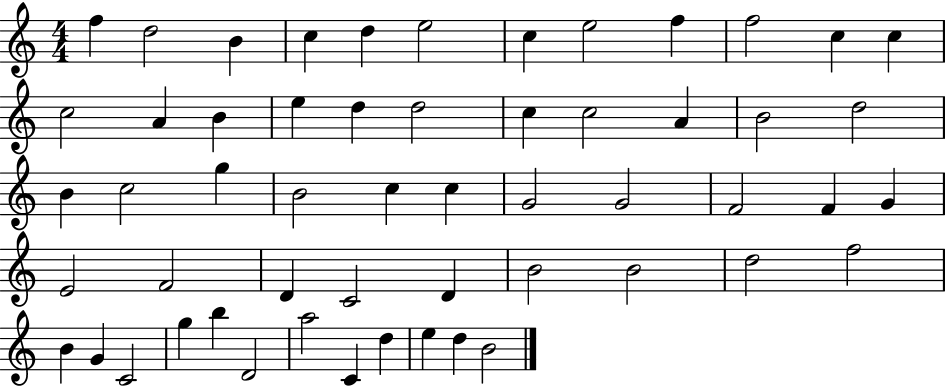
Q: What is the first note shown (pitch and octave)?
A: F5